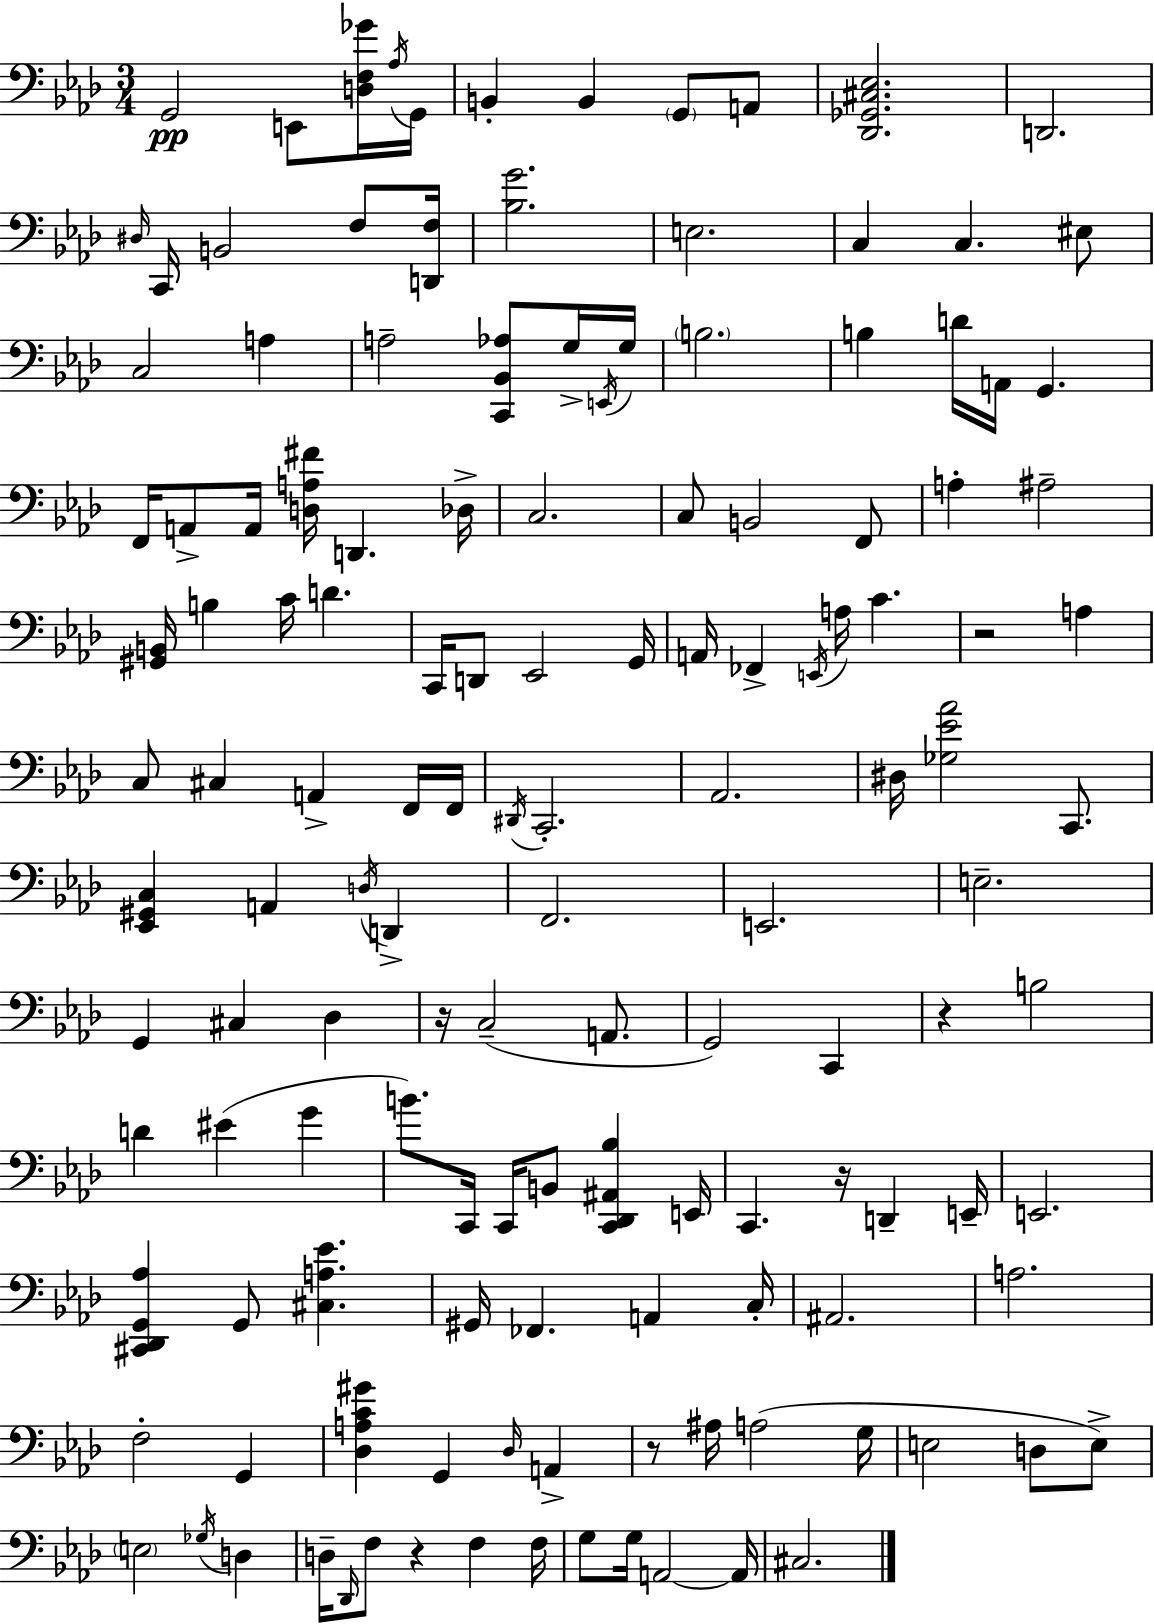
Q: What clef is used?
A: bass